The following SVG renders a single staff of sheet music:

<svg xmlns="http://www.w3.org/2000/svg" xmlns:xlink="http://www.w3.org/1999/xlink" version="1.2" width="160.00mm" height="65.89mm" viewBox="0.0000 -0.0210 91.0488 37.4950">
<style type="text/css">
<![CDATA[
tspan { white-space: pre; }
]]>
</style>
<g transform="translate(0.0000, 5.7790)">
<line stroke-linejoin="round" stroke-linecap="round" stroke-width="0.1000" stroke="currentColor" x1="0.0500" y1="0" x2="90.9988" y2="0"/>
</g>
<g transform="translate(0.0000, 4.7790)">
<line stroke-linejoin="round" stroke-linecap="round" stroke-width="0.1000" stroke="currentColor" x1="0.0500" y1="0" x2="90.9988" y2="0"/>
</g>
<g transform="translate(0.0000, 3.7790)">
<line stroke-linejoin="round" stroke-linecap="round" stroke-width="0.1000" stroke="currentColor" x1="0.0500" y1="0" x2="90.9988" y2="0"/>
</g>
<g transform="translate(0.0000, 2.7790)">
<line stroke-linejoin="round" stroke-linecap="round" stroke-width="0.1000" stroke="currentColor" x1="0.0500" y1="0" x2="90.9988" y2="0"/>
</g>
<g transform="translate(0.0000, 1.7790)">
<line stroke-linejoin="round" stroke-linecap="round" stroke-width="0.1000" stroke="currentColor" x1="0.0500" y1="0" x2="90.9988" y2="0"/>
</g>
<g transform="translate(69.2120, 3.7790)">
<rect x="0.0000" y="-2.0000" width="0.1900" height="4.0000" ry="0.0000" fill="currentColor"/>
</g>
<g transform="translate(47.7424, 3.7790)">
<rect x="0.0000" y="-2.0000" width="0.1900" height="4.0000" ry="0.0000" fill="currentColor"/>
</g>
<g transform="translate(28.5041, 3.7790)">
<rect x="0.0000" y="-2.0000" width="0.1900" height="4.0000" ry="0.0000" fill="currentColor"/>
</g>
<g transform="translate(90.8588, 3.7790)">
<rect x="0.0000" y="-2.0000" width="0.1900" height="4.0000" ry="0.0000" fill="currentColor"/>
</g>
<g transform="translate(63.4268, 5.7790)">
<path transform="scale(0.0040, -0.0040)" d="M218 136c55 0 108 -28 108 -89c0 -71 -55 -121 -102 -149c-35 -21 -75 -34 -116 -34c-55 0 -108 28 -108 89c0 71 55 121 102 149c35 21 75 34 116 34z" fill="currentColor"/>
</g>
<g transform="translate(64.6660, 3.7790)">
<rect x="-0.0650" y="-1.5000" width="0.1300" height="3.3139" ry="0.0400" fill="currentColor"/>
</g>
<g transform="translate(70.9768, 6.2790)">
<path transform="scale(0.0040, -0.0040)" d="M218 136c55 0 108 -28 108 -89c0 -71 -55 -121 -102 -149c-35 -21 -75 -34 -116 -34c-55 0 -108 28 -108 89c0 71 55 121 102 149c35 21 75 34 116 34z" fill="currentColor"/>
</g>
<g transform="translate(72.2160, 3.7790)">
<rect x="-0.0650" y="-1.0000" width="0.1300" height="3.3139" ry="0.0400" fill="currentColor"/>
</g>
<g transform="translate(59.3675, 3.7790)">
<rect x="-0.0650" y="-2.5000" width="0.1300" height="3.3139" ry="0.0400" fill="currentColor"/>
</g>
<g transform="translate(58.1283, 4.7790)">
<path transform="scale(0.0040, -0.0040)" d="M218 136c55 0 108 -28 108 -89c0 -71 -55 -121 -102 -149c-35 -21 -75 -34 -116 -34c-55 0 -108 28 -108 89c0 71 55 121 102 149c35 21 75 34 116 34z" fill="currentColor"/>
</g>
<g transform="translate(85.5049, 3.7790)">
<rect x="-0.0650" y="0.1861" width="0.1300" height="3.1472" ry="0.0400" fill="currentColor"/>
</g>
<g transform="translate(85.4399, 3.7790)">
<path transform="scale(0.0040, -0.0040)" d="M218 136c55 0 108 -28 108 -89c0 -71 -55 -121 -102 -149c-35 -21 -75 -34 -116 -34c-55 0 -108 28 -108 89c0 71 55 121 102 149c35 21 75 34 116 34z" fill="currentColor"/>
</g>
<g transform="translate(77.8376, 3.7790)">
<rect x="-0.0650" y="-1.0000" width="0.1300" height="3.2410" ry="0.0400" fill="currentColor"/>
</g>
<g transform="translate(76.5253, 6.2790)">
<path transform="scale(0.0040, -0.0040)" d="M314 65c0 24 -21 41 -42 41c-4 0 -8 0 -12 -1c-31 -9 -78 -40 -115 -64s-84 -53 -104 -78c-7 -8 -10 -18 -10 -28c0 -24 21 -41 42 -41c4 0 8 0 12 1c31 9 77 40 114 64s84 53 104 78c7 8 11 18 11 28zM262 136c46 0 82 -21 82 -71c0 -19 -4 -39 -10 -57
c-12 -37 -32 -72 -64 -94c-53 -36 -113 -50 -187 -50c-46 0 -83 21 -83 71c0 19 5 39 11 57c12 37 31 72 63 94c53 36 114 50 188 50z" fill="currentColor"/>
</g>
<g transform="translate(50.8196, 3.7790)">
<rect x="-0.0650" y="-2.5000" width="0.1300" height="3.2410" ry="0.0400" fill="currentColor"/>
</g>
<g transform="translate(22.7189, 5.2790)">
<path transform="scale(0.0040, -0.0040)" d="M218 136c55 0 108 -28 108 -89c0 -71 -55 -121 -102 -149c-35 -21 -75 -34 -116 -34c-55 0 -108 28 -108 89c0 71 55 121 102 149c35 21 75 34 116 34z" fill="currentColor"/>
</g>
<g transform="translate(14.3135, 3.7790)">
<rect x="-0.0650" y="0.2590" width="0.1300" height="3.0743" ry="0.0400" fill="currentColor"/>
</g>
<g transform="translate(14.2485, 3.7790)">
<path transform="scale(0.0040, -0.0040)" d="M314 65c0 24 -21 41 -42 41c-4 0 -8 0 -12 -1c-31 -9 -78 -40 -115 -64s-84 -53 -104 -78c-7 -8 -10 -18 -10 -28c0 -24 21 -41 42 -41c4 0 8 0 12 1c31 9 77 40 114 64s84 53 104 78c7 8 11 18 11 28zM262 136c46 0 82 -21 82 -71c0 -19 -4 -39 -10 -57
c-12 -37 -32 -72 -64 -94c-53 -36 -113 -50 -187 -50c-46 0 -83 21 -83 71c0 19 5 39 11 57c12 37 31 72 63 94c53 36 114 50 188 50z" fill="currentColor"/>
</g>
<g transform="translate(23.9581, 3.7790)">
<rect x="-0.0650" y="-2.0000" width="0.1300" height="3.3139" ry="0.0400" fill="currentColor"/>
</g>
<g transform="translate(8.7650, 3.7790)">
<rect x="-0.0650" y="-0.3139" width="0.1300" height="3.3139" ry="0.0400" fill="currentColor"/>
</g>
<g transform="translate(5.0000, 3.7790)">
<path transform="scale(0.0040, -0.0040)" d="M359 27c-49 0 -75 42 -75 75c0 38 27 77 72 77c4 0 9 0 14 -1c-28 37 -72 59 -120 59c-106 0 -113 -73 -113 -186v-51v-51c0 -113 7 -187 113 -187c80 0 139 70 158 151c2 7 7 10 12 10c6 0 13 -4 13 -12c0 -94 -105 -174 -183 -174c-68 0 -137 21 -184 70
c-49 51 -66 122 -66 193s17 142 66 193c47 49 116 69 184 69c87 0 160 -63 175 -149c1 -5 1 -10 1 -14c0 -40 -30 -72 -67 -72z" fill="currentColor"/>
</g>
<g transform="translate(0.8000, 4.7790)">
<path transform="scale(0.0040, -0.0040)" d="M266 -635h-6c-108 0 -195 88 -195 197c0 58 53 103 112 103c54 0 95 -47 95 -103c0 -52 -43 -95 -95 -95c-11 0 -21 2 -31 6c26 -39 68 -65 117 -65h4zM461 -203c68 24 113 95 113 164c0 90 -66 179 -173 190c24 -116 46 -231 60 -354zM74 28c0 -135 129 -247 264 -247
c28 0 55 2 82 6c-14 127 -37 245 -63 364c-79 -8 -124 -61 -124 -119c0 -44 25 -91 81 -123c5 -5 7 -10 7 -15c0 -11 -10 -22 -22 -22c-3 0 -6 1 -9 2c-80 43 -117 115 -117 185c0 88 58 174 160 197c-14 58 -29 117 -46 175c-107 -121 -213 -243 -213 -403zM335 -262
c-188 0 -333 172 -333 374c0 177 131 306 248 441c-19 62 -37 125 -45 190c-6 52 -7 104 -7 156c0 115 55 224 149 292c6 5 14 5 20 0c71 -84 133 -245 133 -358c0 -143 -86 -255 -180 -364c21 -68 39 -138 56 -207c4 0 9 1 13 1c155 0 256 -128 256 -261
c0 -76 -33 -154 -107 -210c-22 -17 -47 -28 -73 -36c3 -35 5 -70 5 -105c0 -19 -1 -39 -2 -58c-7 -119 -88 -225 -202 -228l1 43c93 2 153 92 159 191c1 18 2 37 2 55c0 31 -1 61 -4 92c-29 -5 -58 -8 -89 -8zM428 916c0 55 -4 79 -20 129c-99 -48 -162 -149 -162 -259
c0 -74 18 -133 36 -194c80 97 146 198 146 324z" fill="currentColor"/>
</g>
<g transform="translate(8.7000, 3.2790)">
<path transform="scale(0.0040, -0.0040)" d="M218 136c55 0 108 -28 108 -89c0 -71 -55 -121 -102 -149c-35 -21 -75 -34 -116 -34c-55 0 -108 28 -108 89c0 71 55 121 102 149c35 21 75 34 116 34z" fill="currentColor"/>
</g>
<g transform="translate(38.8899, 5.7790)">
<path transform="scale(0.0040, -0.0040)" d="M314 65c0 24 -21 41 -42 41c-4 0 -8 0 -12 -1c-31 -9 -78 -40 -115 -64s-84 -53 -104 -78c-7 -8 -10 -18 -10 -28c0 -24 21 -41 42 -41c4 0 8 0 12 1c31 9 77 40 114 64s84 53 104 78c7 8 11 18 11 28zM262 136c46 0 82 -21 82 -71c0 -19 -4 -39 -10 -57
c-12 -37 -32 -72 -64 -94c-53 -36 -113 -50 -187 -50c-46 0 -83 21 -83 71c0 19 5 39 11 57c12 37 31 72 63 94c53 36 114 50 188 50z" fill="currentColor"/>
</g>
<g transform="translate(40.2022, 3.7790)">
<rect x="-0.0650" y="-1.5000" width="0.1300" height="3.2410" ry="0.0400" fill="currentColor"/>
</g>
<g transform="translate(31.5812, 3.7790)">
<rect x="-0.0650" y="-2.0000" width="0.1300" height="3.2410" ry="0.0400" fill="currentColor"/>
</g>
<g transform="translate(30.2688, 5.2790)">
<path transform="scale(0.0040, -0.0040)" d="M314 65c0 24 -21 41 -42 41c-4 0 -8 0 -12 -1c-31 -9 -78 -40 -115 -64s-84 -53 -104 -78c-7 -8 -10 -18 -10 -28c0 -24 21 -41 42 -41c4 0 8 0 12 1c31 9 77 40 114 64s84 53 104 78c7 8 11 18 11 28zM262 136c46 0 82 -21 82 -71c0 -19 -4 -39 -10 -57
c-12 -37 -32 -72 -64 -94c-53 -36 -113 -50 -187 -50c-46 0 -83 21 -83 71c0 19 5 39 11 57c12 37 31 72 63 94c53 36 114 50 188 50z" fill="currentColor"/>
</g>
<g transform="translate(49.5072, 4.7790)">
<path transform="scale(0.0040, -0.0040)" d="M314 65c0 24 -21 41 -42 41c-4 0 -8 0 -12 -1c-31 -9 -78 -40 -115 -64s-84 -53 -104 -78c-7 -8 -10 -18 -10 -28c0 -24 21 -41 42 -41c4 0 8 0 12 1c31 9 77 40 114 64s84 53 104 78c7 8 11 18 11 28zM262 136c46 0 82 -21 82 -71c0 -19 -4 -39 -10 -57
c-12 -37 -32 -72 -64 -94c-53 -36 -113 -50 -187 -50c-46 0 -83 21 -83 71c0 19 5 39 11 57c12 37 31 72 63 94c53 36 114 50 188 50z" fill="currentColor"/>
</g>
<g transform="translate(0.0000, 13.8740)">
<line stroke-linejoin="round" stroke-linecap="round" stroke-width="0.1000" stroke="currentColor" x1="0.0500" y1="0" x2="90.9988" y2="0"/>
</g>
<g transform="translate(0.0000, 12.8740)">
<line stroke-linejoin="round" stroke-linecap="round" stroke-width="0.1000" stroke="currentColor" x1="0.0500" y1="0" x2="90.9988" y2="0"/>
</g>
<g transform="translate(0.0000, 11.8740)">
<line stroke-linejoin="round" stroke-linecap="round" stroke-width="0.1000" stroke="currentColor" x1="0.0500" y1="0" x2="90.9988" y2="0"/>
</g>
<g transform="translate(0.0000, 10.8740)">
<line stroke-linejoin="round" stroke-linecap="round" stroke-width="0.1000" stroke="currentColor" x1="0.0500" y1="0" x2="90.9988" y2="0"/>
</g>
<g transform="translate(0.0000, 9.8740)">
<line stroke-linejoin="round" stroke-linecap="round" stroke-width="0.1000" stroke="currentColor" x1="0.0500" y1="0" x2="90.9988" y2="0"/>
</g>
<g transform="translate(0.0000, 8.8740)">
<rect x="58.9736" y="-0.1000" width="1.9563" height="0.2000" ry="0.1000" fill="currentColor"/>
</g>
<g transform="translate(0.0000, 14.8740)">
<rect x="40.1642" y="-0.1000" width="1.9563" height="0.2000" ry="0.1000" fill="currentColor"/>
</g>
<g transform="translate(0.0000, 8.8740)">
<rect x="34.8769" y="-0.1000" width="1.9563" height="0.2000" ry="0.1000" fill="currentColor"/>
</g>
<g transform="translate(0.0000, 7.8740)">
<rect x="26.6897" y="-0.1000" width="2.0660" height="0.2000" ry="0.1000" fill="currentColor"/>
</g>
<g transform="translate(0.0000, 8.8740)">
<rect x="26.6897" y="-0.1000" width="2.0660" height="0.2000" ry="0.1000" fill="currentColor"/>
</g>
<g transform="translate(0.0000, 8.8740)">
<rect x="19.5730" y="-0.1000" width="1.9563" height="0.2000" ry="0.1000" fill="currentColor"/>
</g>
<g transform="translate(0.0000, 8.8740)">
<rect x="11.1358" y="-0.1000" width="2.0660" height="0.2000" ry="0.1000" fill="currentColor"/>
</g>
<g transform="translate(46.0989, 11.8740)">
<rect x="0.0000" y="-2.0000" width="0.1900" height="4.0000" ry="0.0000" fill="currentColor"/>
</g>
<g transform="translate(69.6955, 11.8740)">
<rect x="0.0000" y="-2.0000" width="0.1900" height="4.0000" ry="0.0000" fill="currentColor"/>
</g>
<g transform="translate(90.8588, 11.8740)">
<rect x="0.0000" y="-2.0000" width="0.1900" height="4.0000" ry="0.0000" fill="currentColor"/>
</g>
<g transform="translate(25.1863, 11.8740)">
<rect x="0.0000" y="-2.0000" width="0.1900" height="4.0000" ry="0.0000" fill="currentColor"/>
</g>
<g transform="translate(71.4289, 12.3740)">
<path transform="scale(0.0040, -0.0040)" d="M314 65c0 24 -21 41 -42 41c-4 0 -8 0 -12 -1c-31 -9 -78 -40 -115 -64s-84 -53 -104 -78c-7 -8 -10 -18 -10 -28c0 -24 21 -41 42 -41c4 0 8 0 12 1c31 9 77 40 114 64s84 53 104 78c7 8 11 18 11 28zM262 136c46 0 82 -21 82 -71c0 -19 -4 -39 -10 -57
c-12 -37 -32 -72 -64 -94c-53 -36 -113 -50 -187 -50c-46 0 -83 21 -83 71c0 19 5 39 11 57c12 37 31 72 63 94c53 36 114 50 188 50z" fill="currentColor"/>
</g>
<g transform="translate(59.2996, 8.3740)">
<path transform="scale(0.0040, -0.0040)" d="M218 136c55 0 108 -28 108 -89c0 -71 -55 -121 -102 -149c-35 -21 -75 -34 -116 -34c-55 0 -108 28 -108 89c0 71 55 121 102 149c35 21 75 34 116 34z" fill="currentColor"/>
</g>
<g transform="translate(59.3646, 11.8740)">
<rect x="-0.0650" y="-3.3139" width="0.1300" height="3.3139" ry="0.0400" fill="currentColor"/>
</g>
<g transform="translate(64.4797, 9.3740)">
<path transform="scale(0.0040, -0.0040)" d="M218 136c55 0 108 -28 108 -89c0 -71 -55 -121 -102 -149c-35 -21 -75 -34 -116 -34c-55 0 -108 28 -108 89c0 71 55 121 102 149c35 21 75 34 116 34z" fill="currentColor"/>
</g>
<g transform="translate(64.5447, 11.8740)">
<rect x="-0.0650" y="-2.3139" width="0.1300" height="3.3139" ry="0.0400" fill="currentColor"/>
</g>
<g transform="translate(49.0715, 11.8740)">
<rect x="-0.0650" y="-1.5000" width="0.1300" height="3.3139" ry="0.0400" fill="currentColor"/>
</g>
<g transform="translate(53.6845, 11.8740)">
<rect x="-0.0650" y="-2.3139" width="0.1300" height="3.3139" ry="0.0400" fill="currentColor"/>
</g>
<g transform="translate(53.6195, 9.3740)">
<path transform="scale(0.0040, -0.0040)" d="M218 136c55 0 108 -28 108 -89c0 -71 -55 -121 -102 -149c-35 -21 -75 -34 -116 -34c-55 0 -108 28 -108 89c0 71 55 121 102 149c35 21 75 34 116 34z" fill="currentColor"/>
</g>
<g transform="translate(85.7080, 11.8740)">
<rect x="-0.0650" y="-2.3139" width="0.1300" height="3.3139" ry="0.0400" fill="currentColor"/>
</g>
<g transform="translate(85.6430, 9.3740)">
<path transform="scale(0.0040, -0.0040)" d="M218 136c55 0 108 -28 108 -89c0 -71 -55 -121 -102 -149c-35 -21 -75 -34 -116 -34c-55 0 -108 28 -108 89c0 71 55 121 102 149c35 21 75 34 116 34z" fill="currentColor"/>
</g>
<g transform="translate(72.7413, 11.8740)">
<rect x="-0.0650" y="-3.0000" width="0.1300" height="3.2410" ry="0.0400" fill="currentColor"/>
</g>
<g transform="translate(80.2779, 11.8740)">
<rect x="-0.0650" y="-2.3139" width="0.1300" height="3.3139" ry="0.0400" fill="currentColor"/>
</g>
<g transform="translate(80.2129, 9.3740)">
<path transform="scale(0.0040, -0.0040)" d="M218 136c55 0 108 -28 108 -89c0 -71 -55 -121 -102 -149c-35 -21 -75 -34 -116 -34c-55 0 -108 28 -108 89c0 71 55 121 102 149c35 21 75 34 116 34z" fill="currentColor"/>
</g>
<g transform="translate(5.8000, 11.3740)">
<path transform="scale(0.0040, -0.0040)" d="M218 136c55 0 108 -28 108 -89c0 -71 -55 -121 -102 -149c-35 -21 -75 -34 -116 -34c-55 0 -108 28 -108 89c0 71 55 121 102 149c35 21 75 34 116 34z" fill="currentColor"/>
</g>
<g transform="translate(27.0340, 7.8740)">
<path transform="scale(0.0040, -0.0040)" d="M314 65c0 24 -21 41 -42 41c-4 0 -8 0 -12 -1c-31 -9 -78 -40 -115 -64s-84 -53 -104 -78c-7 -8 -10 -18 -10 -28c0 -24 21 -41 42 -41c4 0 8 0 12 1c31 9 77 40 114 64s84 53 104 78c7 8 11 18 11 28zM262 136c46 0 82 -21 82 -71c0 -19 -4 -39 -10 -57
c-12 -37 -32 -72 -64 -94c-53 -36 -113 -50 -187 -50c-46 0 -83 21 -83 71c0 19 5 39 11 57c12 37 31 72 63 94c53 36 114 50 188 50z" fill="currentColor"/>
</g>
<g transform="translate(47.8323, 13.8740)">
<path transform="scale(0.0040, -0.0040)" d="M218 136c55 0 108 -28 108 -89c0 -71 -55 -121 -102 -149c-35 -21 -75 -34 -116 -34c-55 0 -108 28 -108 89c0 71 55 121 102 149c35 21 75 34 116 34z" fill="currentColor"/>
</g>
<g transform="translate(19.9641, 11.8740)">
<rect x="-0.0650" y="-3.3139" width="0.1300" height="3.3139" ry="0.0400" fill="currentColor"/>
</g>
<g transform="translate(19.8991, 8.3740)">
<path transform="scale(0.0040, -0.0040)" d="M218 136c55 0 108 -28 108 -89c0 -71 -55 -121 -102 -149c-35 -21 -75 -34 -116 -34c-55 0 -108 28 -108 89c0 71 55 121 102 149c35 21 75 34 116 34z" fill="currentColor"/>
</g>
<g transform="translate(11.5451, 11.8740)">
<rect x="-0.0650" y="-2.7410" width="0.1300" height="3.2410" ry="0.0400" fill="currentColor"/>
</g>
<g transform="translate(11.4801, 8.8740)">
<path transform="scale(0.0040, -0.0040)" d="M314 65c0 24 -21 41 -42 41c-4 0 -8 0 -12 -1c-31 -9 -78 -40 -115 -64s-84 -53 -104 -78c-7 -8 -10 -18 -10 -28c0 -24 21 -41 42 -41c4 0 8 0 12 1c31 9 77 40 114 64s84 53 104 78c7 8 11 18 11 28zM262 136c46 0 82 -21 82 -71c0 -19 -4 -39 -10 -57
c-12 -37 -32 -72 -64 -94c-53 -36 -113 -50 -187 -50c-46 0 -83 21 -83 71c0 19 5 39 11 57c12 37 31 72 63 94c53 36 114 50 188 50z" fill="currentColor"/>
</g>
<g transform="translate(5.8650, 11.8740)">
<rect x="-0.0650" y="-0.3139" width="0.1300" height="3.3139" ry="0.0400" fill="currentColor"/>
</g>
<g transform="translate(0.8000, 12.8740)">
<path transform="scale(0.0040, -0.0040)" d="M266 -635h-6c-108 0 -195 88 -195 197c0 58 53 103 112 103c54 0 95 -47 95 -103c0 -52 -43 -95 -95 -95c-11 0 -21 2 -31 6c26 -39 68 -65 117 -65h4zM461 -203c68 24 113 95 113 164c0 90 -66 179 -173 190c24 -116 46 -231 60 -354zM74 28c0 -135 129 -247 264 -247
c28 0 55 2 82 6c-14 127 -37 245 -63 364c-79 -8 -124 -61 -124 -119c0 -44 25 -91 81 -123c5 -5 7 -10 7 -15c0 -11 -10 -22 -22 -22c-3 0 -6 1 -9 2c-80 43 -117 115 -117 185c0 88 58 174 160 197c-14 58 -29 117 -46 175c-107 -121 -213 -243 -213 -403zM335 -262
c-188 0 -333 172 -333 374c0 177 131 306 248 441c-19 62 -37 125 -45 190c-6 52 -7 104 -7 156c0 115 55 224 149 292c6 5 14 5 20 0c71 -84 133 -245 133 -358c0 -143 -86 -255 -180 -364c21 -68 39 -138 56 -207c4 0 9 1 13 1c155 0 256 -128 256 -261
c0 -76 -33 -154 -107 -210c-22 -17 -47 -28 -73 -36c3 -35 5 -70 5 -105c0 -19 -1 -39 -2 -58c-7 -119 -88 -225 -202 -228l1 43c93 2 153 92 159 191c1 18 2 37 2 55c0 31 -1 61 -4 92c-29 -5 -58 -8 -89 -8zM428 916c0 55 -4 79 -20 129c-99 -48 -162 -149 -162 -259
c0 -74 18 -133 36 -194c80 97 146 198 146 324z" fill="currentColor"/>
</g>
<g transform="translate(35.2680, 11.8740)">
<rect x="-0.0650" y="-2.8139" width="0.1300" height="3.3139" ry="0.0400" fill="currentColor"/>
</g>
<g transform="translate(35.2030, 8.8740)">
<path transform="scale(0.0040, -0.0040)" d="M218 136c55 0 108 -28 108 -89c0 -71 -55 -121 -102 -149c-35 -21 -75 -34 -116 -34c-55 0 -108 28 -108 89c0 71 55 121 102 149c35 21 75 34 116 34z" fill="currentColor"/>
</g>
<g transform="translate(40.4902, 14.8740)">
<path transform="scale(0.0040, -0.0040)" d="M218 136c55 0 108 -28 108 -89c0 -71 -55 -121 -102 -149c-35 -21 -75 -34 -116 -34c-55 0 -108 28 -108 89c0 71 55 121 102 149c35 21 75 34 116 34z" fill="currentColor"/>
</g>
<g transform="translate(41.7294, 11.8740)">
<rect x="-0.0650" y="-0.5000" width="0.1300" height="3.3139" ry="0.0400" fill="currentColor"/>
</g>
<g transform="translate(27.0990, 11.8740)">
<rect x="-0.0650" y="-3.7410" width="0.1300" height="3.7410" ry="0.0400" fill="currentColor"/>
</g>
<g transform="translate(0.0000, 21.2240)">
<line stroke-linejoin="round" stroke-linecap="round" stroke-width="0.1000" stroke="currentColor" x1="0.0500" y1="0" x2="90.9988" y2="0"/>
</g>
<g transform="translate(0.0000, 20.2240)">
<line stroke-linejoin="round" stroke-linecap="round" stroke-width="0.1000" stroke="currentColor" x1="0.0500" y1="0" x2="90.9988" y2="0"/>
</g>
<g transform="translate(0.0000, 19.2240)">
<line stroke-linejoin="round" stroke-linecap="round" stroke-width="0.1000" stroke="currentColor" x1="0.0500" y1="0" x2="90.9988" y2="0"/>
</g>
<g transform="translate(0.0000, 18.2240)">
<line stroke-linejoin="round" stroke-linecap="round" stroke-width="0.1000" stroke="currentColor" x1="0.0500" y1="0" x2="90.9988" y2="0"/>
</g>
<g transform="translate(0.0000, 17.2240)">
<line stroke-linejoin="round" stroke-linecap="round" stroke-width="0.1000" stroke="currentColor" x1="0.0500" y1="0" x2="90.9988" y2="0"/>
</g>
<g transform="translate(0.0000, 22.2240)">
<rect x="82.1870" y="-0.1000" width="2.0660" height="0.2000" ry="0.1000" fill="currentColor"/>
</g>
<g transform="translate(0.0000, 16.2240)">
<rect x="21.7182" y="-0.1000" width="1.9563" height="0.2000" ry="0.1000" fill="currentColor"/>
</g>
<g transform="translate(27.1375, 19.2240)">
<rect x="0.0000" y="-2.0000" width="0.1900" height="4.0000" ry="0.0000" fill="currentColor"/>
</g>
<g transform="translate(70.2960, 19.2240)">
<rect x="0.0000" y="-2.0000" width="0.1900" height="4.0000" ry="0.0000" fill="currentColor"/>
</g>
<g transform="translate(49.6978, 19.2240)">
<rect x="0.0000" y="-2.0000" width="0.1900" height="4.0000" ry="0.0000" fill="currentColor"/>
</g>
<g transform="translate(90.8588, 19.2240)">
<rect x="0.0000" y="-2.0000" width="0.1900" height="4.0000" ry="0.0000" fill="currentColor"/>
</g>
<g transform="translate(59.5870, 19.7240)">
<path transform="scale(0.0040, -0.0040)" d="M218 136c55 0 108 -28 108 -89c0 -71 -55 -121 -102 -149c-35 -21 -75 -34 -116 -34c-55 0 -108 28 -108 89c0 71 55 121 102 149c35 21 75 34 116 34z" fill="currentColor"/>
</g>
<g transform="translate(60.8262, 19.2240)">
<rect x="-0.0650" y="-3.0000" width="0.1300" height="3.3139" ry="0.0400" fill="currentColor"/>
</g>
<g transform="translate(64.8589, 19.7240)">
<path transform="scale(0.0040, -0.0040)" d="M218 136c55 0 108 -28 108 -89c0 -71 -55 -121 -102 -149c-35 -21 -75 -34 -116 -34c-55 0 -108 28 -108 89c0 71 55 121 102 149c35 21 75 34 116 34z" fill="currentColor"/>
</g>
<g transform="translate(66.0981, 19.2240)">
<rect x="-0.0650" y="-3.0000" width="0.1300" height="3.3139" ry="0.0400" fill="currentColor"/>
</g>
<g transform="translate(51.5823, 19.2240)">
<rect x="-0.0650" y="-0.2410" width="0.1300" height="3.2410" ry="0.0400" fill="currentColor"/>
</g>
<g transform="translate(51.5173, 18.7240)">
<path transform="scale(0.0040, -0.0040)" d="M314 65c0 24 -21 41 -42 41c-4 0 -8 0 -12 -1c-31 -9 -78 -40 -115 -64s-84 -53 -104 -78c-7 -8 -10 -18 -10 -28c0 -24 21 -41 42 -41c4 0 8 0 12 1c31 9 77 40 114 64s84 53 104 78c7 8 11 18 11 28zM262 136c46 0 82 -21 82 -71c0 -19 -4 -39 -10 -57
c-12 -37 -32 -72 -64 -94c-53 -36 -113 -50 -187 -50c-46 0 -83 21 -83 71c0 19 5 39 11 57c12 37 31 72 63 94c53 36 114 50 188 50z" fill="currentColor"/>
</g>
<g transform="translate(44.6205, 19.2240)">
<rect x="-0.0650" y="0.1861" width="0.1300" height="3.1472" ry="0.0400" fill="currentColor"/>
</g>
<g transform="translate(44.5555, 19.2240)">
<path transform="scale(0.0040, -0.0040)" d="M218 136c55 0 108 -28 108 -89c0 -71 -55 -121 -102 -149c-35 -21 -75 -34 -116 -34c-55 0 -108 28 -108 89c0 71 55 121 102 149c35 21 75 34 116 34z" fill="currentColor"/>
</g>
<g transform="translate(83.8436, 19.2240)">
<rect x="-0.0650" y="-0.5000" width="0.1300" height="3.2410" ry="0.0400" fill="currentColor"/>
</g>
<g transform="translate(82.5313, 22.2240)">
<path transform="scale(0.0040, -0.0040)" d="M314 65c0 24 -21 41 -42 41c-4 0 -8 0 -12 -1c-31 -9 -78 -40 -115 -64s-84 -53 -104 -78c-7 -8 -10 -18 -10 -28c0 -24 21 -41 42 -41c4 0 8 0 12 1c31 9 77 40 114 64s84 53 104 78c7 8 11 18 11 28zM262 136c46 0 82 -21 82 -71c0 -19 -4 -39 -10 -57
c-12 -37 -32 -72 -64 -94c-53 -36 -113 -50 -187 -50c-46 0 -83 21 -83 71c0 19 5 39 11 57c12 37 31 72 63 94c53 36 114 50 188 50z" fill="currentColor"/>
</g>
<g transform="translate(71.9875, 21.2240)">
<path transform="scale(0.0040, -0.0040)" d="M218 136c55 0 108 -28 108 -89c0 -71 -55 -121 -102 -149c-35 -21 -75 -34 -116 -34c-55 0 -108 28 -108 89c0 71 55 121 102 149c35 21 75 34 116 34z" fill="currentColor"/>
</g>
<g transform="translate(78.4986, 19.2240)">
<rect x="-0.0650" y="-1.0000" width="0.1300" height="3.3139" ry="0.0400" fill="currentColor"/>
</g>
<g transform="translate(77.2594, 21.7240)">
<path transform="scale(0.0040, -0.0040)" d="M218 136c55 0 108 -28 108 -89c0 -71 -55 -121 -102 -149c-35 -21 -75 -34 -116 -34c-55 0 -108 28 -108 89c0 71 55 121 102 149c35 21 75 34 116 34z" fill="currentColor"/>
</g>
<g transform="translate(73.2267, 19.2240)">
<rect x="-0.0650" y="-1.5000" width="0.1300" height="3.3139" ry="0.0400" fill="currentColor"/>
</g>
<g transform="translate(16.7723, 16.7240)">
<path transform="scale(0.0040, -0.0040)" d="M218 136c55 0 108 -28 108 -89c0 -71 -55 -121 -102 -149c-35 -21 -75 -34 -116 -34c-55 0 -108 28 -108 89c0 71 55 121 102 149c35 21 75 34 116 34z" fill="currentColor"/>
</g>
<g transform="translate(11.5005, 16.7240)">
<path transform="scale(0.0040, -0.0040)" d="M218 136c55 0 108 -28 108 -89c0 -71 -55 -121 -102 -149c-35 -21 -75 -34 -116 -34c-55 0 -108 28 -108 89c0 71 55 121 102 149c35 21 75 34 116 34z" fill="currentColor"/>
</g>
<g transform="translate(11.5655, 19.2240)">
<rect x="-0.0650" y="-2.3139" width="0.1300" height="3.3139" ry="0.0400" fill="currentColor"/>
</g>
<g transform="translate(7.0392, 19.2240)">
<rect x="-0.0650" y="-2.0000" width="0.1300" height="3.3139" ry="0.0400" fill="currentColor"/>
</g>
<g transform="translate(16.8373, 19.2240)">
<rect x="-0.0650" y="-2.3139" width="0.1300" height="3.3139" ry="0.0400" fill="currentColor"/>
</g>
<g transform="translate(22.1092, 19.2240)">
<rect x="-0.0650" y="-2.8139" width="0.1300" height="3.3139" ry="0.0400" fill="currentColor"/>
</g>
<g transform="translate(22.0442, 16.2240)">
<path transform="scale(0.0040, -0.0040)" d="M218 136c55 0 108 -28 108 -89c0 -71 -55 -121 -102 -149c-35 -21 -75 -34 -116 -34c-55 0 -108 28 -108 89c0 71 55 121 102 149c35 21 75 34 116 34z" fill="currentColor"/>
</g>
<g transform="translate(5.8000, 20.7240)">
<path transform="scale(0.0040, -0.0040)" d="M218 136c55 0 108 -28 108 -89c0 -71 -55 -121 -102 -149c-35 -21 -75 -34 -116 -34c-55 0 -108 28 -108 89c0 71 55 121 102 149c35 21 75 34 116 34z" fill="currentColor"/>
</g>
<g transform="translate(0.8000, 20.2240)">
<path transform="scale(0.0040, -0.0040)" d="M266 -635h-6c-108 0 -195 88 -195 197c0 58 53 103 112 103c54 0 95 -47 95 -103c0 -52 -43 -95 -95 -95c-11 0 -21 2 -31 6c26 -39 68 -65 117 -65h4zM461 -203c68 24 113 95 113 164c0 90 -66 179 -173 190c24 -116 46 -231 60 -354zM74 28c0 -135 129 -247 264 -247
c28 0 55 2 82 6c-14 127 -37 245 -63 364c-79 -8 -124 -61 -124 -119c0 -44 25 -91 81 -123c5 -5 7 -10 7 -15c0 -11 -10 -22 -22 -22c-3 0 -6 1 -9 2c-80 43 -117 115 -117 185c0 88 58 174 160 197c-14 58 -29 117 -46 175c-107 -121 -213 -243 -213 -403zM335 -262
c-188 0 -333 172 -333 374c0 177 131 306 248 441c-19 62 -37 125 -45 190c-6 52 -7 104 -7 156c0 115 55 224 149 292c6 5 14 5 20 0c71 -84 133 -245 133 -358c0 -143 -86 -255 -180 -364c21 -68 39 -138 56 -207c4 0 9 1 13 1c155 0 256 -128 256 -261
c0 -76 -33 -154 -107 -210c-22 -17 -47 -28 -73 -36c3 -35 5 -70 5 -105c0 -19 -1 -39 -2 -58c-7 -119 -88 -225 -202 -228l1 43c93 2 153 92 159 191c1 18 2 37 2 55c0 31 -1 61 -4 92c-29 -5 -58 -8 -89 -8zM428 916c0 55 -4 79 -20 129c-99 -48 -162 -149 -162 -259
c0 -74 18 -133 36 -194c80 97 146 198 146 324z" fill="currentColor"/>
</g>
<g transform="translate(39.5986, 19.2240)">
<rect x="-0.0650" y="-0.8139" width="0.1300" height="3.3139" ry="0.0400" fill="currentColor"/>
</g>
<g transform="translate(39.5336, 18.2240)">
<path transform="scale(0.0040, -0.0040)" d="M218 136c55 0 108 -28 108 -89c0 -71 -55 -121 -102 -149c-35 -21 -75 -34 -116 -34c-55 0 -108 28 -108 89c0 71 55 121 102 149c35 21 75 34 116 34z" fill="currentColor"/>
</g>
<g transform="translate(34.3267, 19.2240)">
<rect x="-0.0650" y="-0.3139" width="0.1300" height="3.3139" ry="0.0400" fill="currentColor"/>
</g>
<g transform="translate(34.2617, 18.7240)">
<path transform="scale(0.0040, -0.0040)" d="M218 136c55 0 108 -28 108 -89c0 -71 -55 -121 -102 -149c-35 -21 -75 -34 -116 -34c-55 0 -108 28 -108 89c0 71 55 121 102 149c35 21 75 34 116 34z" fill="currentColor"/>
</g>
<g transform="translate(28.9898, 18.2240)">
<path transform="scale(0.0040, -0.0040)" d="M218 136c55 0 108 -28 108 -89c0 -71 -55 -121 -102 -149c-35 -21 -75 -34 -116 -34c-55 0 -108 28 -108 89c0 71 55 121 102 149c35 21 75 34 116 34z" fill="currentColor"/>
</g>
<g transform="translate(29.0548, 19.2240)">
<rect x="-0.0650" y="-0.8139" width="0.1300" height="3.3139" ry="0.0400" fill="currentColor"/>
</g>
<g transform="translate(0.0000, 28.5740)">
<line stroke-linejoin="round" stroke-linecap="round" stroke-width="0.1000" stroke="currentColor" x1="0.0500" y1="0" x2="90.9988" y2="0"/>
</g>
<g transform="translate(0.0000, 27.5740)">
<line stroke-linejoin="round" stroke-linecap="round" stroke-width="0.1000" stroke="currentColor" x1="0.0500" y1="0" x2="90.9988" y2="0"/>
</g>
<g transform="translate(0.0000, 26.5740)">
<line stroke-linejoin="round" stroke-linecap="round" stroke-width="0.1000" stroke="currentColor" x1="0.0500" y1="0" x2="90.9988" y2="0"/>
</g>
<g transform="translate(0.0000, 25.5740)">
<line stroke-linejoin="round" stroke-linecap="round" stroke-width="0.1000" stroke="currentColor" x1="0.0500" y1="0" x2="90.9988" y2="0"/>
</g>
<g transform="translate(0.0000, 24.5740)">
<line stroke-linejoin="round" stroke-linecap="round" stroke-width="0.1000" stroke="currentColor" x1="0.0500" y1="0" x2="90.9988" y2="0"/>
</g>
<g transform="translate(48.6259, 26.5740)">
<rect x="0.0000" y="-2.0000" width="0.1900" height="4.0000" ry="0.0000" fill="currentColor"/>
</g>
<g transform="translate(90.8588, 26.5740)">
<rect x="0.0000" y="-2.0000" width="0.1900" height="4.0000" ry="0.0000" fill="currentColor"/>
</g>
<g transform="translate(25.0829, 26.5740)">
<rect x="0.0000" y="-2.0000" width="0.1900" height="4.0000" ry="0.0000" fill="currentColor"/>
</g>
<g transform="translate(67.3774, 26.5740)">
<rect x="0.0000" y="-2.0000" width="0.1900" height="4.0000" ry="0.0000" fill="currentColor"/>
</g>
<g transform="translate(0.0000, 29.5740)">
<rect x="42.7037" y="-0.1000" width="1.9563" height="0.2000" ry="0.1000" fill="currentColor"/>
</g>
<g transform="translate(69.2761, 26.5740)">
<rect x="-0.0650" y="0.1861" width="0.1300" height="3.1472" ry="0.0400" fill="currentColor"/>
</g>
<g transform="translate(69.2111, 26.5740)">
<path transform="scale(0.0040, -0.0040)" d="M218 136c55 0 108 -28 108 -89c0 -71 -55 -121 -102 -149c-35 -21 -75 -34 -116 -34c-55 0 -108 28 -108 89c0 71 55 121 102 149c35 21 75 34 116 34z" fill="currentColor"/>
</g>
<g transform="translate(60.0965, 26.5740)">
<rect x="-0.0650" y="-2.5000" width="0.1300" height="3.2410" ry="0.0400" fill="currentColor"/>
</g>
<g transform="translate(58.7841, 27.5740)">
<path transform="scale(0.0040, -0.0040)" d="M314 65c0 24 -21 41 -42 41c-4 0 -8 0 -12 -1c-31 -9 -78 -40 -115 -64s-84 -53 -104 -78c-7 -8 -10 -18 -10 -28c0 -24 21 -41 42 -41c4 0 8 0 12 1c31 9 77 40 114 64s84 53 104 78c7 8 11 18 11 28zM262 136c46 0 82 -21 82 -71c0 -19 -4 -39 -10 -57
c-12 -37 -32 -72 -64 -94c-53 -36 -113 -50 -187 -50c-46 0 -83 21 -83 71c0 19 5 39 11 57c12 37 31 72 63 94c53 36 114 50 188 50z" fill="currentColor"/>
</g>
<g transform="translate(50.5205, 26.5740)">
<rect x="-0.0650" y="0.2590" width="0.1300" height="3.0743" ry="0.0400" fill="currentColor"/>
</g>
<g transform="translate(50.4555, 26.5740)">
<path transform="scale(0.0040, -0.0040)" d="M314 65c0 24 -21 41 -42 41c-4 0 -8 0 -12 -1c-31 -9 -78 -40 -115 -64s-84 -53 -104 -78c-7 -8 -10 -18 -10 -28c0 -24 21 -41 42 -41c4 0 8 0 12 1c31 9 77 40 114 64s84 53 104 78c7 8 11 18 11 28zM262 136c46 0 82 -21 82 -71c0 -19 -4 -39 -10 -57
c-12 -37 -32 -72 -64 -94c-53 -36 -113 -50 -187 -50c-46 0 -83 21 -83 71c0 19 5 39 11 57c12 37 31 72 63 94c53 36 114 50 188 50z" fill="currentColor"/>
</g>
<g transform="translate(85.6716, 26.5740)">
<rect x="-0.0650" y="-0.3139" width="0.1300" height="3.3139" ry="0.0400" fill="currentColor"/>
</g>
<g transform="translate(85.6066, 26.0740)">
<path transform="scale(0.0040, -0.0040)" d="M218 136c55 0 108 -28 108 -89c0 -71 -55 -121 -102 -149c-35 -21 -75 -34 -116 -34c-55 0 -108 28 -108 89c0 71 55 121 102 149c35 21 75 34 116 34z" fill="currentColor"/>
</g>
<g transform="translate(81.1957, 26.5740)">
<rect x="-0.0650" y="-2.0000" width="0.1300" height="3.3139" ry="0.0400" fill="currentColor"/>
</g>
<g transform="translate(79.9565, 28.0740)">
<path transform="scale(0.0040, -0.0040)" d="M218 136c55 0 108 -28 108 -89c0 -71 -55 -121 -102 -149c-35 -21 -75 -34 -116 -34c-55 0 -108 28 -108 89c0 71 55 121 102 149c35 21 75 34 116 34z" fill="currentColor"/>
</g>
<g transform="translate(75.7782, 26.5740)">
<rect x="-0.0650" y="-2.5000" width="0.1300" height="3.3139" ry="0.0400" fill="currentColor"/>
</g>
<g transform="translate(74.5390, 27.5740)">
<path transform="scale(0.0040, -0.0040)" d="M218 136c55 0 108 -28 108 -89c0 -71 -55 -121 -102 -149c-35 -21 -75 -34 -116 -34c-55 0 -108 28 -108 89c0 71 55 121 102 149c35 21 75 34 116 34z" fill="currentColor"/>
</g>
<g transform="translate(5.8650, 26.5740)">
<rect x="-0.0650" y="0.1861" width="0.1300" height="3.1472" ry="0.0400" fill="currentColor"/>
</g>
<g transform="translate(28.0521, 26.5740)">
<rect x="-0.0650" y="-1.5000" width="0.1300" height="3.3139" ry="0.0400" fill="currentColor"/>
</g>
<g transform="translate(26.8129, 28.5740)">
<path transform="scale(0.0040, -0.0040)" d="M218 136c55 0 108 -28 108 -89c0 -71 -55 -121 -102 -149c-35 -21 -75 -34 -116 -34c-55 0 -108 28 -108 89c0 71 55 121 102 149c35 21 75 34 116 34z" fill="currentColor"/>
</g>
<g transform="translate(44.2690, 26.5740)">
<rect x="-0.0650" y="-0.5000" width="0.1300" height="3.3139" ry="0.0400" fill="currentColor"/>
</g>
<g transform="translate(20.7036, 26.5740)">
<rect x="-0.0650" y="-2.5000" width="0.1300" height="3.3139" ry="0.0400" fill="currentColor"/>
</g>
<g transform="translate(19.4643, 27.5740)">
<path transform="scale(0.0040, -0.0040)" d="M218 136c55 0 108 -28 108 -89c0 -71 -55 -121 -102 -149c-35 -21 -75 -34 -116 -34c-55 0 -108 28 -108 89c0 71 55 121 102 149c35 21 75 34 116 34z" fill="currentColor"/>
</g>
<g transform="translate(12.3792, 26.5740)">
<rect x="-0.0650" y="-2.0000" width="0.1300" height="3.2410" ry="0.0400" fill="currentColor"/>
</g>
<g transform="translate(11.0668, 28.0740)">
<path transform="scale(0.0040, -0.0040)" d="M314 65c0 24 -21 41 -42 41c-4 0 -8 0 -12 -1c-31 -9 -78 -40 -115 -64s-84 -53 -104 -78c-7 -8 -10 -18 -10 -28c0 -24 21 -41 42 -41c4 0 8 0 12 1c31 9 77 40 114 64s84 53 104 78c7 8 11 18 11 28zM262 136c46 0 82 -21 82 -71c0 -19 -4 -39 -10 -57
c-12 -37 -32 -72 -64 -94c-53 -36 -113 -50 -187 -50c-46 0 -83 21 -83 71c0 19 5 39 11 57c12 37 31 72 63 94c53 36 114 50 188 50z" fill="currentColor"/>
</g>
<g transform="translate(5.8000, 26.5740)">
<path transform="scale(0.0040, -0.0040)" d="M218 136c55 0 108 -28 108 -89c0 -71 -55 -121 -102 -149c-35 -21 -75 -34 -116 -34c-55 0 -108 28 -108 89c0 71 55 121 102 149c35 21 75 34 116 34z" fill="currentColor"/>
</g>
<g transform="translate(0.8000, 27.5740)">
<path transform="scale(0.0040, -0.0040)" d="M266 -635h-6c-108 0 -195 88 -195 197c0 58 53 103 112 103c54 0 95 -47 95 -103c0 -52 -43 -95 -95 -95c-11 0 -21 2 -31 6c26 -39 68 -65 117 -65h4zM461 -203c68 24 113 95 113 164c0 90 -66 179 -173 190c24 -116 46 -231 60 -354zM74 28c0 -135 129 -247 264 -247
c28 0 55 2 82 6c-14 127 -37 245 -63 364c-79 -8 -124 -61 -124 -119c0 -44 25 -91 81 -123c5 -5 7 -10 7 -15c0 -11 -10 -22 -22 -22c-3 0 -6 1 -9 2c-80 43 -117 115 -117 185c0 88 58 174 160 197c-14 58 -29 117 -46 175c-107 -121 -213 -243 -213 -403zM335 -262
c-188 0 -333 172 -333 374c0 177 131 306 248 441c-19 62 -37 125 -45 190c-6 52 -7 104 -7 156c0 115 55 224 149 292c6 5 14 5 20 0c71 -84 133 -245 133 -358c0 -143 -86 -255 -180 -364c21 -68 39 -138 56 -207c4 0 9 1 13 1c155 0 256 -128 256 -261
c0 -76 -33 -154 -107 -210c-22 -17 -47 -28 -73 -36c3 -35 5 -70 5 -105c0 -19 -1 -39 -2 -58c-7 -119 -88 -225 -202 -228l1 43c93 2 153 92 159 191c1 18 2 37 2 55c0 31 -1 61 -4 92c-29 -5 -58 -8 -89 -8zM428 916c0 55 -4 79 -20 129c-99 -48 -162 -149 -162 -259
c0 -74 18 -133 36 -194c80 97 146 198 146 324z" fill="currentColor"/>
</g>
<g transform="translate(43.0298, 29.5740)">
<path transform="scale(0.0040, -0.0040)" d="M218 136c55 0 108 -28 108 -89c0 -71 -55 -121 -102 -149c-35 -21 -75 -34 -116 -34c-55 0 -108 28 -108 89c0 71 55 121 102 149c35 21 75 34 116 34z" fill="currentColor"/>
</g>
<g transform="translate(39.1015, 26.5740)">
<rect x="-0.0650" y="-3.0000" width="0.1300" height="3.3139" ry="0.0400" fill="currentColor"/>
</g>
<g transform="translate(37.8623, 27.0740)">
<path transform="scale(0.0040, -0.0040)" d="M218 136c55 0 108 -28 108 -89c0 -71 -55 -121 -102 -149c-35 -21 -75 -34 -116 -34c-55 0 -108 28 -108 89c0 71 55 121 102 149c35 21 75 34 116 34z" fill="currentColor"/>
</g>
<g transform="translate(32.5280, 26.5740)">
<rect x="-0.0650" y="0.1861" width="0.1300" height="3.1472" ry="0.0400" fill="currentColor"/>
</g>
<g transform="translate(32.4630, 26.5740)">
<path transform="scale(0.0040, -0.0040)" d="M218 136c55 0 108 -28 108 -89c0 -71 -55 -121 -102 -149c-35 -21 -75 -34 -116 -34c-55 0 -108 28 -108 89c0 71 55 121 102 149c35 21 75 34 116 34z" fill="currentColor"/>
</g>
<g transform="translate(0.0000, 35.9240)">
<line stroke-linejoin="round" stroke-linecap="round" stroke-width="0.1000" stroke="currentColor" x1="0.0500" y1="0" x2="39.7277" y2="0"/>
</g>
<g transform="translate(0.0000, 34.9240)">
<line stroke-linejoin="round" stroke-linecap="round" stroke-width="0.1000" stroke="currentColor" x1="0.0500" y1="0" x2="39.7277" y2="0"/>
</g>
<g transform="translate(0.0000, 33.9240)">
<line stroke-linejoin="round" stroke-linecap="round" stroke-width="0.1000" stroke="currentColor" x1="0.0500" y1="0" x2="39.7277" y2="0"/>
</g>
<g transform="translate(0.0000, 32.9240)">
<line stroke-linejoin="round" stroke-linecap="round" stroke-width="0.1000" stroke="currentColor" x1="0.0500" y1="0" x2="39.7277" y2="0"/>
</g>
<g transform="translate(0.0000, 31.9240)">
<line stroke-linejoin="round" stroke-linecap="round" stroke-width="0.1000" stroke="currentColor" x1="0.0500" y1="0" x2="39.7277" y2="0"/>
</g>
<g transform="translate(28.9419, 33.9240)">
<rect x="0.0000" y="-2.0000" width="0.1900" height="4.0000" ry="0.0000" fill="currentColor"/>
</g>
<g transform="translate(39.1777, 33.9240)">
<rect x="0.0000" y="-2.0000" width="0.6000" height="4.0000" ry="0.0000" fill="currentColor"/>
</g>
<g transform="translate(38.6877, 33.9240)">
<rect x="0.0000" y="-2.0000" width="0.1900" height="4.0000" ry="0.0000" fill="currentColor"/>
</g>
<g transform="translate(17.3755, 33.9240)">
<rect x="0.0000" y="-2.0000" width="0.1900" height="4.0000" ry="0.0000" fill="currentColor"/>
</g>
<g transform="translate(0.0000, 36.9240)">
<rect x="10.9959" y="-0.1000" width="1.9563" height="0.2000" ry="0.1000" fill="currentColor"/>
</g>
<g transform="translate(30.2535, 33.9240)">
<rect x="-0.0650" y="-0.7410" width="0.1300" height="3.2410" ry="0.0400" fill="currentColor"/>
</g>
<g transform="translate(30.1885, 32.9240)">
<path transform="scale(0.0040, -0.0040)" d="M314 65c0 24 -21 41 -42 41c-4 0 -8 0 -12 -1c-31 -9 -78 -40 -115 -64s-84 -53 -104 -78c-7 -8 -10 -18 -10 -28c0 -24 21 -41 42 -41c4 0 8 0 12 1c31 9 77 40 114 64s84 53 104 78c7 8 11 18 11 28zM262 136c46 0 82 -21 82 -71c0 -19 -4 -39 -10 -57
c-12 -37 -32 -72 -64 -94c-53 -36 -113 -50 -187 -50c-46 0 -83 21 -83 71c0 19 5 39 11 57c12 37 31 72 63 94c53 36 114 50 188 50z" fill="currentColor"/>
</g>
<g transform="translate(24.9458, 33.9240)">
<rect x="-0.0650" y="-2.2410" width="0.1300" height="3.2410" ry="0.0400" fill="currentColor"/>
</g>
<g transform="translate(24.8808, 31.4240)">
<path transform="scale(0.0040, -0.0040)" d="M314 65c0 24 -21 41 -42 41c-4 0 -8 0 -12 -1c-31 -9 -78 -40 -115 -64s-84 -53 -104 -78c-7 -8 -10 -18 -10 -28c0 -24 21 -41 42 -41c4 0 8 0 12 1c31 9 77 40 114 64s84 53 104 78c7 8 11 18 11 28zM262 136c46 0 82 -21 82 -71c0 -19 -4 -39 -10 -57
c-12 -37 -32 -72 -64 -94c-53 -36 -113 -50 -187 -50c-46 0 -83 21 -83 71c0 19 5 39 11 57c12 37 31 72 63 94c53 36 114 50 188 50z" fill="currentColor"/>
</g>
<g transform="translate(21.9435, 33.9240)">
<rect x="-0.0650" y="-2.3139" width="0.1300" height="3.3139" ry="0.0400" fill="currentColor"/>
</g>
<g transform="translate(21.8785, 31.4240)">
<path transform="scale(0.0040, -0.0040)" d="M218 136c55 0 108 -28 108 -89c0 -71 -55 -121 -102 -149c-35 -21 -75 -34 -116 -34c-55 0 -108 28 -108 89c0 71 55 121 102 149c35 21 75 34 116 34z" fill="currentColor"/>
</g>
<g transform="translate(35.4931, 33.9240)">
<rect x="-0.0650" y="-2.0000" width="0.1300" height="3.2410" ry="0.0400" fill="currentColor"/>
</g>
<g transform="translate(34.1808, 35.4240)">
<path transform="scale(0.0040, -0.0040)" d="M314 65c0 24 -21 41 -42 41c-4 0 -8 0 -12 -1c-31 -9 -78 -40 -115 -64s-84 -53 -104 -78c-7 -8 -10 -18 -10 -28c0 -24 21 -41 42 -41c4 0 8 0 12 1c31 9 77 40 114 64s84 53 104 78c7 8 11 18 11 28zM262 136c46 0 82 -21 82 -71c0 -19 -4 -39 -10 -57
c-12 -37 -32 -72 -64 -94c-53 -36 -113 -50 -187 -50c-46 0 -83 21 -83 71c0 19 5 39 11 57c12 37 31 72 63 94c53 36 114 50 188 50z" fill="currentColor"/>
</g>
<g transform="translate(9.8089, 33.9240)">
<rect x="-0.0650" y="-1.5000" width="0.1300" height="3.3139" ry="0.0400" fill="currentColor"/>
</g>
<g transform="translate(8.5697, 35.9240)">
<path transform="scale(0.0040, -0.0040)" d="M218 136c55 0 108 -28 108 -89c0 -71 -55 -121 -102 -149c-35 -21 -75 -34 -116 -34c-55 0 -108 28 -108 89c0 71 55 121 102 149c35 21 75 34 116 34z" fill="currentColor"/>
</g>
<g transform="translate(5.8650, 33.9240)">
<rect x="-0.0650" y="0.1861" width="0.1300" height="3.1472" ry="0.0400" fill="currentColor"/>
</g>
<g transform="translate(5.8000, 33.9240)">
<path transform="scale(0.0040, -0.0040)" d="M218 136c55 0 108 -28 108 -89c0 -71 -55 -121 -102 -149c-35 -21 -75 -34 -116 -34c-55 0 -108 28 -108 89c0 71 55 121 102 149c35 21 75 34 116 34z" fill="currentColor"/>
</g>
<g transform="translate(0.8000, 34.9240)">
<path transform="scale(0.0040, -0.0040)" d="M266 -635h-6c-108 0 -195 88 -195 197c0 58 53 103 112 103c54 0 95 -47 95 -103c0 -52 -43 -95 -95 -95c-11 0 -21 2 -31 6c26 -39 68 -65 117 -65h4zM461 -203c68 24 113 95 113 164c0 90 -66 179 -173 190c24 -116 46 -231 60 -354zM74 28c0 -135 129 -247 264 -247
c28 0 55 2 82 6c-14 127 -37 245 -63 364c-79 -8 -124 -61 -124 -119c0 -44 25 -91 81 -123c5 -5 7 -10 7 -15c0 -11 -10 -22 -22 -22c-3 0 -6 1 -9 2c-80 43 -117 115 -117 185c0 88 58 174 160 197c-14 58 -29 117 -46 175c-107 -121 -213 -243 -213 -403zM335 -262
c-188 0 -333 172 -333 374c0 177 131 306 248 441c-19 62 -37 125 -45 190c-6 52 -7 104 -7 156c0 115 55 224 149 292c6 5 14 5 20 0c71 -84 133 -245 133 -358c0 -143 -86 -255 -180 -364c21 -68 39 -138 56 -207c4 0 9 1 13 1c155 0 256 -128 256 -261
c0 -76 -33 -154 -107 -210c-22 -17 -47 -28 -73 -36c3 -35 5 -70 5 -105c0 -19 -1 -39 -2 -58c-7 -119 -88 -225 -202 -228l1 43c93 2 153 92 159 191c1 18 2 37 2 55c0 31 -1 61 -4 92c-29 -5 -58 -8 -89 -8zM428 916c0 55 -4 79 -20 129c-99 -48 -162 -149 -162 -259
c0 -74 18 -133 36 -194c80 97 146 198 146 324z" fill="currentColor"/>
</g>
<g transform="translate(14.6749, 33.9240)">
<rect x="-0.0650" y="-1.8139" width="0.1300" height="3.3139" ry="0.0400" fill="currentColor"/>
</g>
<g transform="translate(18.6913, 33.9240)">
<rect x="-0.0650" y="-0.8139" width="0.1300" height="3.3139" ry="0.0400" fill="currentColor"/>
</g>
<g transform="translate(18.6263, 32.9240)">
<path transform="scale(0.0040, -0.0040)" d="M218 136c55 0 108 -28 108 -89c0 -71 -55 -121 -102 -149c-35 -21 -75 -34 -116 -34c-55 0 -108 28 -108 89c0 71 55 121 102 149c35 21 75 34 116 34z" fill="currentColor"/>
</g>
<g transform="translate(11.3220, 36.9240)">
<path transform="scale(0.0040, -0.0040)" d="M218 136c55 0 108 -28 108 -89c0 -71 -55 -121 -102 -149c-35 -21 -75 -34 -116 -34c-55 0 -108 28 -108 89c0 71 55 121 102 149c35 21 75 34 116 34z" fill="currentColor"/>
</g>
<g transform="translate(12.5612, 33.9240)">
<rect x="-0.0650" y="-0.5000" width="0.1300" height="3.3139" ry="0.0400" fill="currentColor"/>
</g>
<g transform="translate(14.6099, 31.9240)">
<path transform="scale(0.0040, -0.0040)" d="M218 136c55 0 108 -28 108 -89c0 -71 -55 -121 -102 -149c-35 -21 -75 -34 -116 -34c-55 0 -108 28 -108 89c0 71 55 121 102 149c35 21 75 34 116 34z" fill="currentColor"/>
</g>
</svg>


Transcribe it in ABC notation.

X:1
T:
M:C
L:1/8
K:C
c2 B4 F2 | F4 E4 | G4 G2 E2 | D2 D4 B2 |
c2 a4 b2 | c'4 a2 C2 | E2 g2 b2 g2 | A4 g2 g2 |
F2 g2 g2 a2 | d2 c2 d2 B2 | c4 A2 A2 | E2 D2 C4 |
B2 F4 G2 | E2 B2 A2 C2 | B4 G4 | B2 G2 F2 c2 |
B2 E2 C2 f2 | d2 g2 g4 | d4 F4 |]